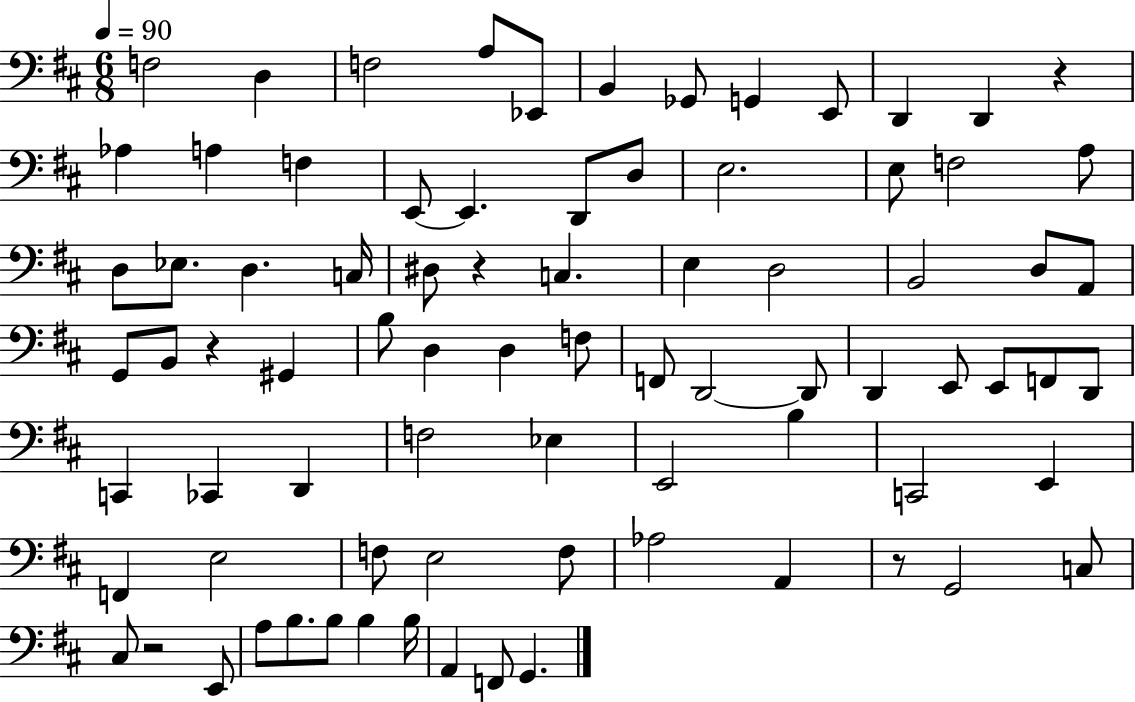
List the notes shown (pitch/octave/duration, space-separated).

F3/h D3/q F3/h A3/e Eb2/e B2/q Gb2/e G2/q E2/e D2/q D2/q R/q Ab3/q A3/q F3/q E2/e E2/q. D2/e D3/e E3/h. E3/e F3/h A3/e D3/e Eb3/e. D3/q. C3/s D#3/e R/q C3/q. E3/q D3/h B2/h D3/e A2/e G2/e B2/e R/q G#2/q B3/e D3/q D3/q F3/e F2/e D2/h D2/e D2/q E2/e E2/e F2/e D2/e C2/q Cb2/q D2/q F3/h Eb3/q E2/h B3/q C2/h E2/q F2/q E3/h F3/e E3/h F3/e Ab3/h A2/q R/e G2/h C3/e C#3/e R/h E2/e A3/e B3/e. B3/e B3/q B3/s A2/q F2/e G2/q.